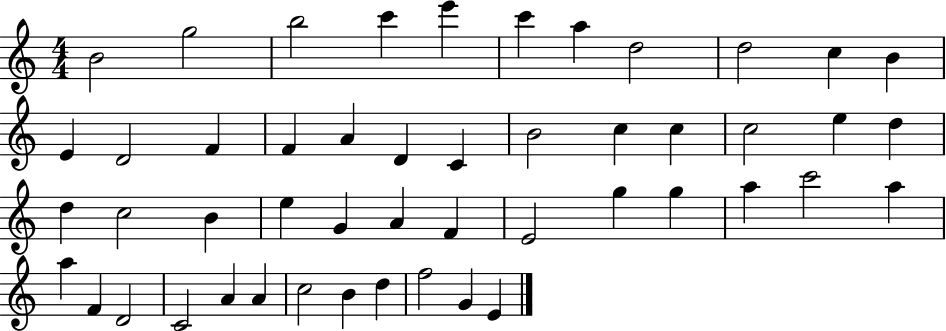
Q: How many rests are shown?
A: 0